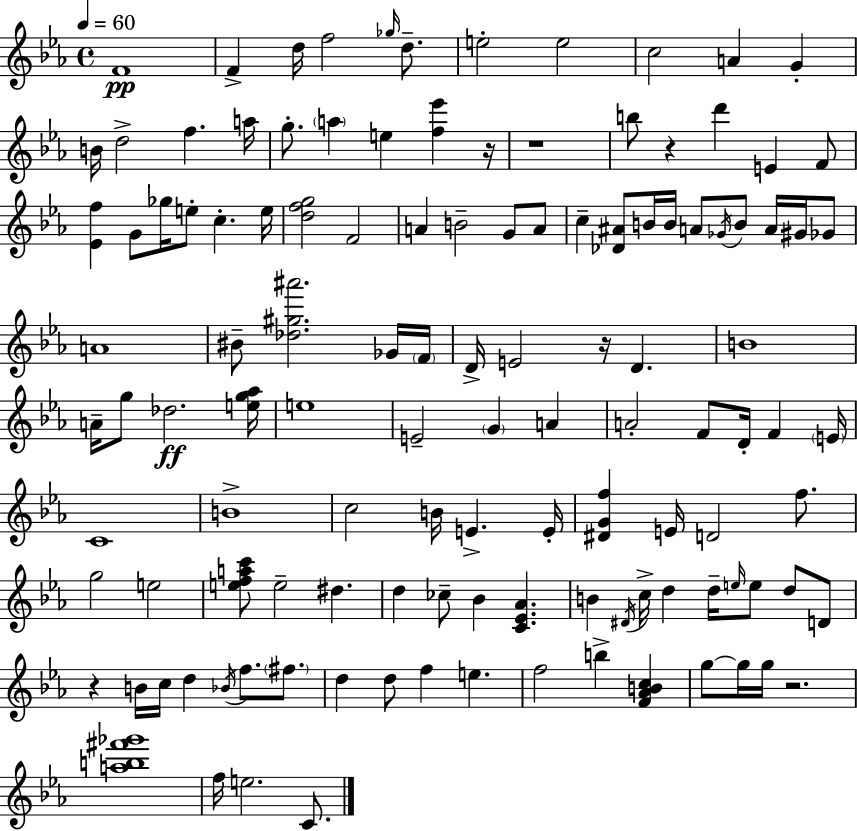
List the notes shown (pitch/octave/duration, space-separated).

F4/w F4/q D5/s F5/h {Gb5/s} D5/e. E5/h E5/h C5/h A4/q G4/q B4/s D5/h F5/q. A5/s G5/e. A5/q E5/q [F5,Eb6]/q R/s R/w B5/e R/q D6/q E4/q F4/e [Eb4,F5]/q G4/e Gb5/s E5/e C5/q. E5/s [D5,F5,G5]/h F4/h A4/q B4/h G4/e A4/e C5/q [Db4,A#4]/e B4/s B4/s A4/e {Gb4/s} B4/e A4/s G#4/s Gb4/e A4/w B#4/e [Db5,G#5,A#6]/h. Gb4/s F4/s D4/s E4/h R/s D4/q. B4/w A4/s G5/e Db5/h. [E5,G5,Ab5]/s E5/w E4/h G4/q A4/q A4/h F4/e D4/s F4/q E4/s C4/w B4/w C5/h B4/s E4/q. E4/s [D#4,G4,F5]/q E4/s D4/h F5/e. G5/h E5/h [E5,F5,A5,C6]/e E5/h D#5/q. D5/q Cb5/e Bb4/q [C4,Eb4,Ab4]/q. B4/q {D#4/s} C5/s D5/q D5/s {E5/s} E5/e D5/e D4/e R/q B4/s C5/s D5/q {Bb4/s} F5/e. F#5/e. D5/q D5/e F5/q E5/q. F5/h B5/q [F4,Ab4,B4,C5]/q G5/e G5/s G5/s R/h. [A5,B5,F#6,Gb6]/w F5/s E5/h. C4/e.